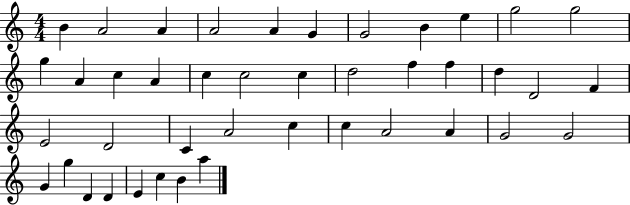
B4/q A4/h A4/q A4/h A4/q G4/q G4/h B4/q E5/q G5/h G5/h G5/q A4/q C5/q A4/q C5/q C5/h C5/q D5/h F5/q F5/q D5/q D4/h F4/q E4/h D4/h C4/q A4/h C5/q C5/q A4/h A4/q G4/h G4/h G4/q G5/q D4/q D4/q E4/q C5/q B4/q A5/q